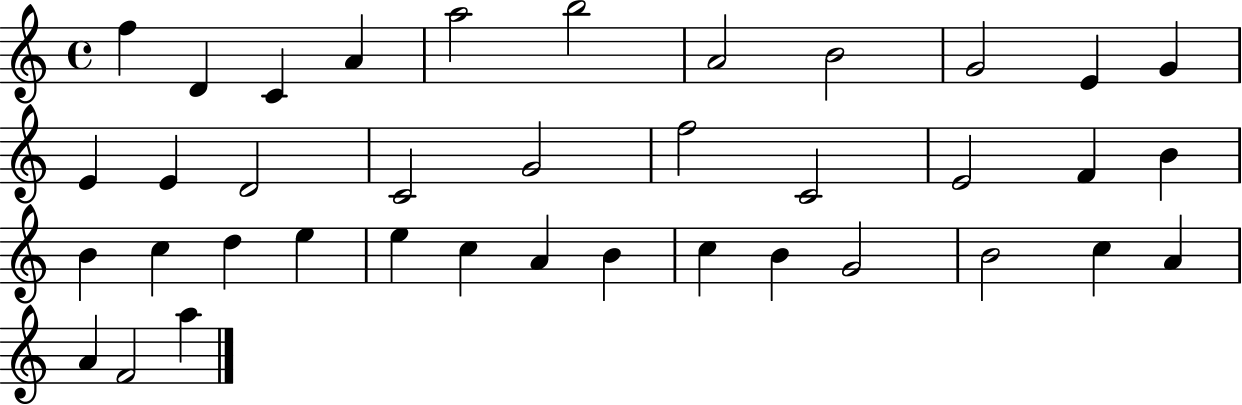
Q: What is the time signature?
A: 4/4